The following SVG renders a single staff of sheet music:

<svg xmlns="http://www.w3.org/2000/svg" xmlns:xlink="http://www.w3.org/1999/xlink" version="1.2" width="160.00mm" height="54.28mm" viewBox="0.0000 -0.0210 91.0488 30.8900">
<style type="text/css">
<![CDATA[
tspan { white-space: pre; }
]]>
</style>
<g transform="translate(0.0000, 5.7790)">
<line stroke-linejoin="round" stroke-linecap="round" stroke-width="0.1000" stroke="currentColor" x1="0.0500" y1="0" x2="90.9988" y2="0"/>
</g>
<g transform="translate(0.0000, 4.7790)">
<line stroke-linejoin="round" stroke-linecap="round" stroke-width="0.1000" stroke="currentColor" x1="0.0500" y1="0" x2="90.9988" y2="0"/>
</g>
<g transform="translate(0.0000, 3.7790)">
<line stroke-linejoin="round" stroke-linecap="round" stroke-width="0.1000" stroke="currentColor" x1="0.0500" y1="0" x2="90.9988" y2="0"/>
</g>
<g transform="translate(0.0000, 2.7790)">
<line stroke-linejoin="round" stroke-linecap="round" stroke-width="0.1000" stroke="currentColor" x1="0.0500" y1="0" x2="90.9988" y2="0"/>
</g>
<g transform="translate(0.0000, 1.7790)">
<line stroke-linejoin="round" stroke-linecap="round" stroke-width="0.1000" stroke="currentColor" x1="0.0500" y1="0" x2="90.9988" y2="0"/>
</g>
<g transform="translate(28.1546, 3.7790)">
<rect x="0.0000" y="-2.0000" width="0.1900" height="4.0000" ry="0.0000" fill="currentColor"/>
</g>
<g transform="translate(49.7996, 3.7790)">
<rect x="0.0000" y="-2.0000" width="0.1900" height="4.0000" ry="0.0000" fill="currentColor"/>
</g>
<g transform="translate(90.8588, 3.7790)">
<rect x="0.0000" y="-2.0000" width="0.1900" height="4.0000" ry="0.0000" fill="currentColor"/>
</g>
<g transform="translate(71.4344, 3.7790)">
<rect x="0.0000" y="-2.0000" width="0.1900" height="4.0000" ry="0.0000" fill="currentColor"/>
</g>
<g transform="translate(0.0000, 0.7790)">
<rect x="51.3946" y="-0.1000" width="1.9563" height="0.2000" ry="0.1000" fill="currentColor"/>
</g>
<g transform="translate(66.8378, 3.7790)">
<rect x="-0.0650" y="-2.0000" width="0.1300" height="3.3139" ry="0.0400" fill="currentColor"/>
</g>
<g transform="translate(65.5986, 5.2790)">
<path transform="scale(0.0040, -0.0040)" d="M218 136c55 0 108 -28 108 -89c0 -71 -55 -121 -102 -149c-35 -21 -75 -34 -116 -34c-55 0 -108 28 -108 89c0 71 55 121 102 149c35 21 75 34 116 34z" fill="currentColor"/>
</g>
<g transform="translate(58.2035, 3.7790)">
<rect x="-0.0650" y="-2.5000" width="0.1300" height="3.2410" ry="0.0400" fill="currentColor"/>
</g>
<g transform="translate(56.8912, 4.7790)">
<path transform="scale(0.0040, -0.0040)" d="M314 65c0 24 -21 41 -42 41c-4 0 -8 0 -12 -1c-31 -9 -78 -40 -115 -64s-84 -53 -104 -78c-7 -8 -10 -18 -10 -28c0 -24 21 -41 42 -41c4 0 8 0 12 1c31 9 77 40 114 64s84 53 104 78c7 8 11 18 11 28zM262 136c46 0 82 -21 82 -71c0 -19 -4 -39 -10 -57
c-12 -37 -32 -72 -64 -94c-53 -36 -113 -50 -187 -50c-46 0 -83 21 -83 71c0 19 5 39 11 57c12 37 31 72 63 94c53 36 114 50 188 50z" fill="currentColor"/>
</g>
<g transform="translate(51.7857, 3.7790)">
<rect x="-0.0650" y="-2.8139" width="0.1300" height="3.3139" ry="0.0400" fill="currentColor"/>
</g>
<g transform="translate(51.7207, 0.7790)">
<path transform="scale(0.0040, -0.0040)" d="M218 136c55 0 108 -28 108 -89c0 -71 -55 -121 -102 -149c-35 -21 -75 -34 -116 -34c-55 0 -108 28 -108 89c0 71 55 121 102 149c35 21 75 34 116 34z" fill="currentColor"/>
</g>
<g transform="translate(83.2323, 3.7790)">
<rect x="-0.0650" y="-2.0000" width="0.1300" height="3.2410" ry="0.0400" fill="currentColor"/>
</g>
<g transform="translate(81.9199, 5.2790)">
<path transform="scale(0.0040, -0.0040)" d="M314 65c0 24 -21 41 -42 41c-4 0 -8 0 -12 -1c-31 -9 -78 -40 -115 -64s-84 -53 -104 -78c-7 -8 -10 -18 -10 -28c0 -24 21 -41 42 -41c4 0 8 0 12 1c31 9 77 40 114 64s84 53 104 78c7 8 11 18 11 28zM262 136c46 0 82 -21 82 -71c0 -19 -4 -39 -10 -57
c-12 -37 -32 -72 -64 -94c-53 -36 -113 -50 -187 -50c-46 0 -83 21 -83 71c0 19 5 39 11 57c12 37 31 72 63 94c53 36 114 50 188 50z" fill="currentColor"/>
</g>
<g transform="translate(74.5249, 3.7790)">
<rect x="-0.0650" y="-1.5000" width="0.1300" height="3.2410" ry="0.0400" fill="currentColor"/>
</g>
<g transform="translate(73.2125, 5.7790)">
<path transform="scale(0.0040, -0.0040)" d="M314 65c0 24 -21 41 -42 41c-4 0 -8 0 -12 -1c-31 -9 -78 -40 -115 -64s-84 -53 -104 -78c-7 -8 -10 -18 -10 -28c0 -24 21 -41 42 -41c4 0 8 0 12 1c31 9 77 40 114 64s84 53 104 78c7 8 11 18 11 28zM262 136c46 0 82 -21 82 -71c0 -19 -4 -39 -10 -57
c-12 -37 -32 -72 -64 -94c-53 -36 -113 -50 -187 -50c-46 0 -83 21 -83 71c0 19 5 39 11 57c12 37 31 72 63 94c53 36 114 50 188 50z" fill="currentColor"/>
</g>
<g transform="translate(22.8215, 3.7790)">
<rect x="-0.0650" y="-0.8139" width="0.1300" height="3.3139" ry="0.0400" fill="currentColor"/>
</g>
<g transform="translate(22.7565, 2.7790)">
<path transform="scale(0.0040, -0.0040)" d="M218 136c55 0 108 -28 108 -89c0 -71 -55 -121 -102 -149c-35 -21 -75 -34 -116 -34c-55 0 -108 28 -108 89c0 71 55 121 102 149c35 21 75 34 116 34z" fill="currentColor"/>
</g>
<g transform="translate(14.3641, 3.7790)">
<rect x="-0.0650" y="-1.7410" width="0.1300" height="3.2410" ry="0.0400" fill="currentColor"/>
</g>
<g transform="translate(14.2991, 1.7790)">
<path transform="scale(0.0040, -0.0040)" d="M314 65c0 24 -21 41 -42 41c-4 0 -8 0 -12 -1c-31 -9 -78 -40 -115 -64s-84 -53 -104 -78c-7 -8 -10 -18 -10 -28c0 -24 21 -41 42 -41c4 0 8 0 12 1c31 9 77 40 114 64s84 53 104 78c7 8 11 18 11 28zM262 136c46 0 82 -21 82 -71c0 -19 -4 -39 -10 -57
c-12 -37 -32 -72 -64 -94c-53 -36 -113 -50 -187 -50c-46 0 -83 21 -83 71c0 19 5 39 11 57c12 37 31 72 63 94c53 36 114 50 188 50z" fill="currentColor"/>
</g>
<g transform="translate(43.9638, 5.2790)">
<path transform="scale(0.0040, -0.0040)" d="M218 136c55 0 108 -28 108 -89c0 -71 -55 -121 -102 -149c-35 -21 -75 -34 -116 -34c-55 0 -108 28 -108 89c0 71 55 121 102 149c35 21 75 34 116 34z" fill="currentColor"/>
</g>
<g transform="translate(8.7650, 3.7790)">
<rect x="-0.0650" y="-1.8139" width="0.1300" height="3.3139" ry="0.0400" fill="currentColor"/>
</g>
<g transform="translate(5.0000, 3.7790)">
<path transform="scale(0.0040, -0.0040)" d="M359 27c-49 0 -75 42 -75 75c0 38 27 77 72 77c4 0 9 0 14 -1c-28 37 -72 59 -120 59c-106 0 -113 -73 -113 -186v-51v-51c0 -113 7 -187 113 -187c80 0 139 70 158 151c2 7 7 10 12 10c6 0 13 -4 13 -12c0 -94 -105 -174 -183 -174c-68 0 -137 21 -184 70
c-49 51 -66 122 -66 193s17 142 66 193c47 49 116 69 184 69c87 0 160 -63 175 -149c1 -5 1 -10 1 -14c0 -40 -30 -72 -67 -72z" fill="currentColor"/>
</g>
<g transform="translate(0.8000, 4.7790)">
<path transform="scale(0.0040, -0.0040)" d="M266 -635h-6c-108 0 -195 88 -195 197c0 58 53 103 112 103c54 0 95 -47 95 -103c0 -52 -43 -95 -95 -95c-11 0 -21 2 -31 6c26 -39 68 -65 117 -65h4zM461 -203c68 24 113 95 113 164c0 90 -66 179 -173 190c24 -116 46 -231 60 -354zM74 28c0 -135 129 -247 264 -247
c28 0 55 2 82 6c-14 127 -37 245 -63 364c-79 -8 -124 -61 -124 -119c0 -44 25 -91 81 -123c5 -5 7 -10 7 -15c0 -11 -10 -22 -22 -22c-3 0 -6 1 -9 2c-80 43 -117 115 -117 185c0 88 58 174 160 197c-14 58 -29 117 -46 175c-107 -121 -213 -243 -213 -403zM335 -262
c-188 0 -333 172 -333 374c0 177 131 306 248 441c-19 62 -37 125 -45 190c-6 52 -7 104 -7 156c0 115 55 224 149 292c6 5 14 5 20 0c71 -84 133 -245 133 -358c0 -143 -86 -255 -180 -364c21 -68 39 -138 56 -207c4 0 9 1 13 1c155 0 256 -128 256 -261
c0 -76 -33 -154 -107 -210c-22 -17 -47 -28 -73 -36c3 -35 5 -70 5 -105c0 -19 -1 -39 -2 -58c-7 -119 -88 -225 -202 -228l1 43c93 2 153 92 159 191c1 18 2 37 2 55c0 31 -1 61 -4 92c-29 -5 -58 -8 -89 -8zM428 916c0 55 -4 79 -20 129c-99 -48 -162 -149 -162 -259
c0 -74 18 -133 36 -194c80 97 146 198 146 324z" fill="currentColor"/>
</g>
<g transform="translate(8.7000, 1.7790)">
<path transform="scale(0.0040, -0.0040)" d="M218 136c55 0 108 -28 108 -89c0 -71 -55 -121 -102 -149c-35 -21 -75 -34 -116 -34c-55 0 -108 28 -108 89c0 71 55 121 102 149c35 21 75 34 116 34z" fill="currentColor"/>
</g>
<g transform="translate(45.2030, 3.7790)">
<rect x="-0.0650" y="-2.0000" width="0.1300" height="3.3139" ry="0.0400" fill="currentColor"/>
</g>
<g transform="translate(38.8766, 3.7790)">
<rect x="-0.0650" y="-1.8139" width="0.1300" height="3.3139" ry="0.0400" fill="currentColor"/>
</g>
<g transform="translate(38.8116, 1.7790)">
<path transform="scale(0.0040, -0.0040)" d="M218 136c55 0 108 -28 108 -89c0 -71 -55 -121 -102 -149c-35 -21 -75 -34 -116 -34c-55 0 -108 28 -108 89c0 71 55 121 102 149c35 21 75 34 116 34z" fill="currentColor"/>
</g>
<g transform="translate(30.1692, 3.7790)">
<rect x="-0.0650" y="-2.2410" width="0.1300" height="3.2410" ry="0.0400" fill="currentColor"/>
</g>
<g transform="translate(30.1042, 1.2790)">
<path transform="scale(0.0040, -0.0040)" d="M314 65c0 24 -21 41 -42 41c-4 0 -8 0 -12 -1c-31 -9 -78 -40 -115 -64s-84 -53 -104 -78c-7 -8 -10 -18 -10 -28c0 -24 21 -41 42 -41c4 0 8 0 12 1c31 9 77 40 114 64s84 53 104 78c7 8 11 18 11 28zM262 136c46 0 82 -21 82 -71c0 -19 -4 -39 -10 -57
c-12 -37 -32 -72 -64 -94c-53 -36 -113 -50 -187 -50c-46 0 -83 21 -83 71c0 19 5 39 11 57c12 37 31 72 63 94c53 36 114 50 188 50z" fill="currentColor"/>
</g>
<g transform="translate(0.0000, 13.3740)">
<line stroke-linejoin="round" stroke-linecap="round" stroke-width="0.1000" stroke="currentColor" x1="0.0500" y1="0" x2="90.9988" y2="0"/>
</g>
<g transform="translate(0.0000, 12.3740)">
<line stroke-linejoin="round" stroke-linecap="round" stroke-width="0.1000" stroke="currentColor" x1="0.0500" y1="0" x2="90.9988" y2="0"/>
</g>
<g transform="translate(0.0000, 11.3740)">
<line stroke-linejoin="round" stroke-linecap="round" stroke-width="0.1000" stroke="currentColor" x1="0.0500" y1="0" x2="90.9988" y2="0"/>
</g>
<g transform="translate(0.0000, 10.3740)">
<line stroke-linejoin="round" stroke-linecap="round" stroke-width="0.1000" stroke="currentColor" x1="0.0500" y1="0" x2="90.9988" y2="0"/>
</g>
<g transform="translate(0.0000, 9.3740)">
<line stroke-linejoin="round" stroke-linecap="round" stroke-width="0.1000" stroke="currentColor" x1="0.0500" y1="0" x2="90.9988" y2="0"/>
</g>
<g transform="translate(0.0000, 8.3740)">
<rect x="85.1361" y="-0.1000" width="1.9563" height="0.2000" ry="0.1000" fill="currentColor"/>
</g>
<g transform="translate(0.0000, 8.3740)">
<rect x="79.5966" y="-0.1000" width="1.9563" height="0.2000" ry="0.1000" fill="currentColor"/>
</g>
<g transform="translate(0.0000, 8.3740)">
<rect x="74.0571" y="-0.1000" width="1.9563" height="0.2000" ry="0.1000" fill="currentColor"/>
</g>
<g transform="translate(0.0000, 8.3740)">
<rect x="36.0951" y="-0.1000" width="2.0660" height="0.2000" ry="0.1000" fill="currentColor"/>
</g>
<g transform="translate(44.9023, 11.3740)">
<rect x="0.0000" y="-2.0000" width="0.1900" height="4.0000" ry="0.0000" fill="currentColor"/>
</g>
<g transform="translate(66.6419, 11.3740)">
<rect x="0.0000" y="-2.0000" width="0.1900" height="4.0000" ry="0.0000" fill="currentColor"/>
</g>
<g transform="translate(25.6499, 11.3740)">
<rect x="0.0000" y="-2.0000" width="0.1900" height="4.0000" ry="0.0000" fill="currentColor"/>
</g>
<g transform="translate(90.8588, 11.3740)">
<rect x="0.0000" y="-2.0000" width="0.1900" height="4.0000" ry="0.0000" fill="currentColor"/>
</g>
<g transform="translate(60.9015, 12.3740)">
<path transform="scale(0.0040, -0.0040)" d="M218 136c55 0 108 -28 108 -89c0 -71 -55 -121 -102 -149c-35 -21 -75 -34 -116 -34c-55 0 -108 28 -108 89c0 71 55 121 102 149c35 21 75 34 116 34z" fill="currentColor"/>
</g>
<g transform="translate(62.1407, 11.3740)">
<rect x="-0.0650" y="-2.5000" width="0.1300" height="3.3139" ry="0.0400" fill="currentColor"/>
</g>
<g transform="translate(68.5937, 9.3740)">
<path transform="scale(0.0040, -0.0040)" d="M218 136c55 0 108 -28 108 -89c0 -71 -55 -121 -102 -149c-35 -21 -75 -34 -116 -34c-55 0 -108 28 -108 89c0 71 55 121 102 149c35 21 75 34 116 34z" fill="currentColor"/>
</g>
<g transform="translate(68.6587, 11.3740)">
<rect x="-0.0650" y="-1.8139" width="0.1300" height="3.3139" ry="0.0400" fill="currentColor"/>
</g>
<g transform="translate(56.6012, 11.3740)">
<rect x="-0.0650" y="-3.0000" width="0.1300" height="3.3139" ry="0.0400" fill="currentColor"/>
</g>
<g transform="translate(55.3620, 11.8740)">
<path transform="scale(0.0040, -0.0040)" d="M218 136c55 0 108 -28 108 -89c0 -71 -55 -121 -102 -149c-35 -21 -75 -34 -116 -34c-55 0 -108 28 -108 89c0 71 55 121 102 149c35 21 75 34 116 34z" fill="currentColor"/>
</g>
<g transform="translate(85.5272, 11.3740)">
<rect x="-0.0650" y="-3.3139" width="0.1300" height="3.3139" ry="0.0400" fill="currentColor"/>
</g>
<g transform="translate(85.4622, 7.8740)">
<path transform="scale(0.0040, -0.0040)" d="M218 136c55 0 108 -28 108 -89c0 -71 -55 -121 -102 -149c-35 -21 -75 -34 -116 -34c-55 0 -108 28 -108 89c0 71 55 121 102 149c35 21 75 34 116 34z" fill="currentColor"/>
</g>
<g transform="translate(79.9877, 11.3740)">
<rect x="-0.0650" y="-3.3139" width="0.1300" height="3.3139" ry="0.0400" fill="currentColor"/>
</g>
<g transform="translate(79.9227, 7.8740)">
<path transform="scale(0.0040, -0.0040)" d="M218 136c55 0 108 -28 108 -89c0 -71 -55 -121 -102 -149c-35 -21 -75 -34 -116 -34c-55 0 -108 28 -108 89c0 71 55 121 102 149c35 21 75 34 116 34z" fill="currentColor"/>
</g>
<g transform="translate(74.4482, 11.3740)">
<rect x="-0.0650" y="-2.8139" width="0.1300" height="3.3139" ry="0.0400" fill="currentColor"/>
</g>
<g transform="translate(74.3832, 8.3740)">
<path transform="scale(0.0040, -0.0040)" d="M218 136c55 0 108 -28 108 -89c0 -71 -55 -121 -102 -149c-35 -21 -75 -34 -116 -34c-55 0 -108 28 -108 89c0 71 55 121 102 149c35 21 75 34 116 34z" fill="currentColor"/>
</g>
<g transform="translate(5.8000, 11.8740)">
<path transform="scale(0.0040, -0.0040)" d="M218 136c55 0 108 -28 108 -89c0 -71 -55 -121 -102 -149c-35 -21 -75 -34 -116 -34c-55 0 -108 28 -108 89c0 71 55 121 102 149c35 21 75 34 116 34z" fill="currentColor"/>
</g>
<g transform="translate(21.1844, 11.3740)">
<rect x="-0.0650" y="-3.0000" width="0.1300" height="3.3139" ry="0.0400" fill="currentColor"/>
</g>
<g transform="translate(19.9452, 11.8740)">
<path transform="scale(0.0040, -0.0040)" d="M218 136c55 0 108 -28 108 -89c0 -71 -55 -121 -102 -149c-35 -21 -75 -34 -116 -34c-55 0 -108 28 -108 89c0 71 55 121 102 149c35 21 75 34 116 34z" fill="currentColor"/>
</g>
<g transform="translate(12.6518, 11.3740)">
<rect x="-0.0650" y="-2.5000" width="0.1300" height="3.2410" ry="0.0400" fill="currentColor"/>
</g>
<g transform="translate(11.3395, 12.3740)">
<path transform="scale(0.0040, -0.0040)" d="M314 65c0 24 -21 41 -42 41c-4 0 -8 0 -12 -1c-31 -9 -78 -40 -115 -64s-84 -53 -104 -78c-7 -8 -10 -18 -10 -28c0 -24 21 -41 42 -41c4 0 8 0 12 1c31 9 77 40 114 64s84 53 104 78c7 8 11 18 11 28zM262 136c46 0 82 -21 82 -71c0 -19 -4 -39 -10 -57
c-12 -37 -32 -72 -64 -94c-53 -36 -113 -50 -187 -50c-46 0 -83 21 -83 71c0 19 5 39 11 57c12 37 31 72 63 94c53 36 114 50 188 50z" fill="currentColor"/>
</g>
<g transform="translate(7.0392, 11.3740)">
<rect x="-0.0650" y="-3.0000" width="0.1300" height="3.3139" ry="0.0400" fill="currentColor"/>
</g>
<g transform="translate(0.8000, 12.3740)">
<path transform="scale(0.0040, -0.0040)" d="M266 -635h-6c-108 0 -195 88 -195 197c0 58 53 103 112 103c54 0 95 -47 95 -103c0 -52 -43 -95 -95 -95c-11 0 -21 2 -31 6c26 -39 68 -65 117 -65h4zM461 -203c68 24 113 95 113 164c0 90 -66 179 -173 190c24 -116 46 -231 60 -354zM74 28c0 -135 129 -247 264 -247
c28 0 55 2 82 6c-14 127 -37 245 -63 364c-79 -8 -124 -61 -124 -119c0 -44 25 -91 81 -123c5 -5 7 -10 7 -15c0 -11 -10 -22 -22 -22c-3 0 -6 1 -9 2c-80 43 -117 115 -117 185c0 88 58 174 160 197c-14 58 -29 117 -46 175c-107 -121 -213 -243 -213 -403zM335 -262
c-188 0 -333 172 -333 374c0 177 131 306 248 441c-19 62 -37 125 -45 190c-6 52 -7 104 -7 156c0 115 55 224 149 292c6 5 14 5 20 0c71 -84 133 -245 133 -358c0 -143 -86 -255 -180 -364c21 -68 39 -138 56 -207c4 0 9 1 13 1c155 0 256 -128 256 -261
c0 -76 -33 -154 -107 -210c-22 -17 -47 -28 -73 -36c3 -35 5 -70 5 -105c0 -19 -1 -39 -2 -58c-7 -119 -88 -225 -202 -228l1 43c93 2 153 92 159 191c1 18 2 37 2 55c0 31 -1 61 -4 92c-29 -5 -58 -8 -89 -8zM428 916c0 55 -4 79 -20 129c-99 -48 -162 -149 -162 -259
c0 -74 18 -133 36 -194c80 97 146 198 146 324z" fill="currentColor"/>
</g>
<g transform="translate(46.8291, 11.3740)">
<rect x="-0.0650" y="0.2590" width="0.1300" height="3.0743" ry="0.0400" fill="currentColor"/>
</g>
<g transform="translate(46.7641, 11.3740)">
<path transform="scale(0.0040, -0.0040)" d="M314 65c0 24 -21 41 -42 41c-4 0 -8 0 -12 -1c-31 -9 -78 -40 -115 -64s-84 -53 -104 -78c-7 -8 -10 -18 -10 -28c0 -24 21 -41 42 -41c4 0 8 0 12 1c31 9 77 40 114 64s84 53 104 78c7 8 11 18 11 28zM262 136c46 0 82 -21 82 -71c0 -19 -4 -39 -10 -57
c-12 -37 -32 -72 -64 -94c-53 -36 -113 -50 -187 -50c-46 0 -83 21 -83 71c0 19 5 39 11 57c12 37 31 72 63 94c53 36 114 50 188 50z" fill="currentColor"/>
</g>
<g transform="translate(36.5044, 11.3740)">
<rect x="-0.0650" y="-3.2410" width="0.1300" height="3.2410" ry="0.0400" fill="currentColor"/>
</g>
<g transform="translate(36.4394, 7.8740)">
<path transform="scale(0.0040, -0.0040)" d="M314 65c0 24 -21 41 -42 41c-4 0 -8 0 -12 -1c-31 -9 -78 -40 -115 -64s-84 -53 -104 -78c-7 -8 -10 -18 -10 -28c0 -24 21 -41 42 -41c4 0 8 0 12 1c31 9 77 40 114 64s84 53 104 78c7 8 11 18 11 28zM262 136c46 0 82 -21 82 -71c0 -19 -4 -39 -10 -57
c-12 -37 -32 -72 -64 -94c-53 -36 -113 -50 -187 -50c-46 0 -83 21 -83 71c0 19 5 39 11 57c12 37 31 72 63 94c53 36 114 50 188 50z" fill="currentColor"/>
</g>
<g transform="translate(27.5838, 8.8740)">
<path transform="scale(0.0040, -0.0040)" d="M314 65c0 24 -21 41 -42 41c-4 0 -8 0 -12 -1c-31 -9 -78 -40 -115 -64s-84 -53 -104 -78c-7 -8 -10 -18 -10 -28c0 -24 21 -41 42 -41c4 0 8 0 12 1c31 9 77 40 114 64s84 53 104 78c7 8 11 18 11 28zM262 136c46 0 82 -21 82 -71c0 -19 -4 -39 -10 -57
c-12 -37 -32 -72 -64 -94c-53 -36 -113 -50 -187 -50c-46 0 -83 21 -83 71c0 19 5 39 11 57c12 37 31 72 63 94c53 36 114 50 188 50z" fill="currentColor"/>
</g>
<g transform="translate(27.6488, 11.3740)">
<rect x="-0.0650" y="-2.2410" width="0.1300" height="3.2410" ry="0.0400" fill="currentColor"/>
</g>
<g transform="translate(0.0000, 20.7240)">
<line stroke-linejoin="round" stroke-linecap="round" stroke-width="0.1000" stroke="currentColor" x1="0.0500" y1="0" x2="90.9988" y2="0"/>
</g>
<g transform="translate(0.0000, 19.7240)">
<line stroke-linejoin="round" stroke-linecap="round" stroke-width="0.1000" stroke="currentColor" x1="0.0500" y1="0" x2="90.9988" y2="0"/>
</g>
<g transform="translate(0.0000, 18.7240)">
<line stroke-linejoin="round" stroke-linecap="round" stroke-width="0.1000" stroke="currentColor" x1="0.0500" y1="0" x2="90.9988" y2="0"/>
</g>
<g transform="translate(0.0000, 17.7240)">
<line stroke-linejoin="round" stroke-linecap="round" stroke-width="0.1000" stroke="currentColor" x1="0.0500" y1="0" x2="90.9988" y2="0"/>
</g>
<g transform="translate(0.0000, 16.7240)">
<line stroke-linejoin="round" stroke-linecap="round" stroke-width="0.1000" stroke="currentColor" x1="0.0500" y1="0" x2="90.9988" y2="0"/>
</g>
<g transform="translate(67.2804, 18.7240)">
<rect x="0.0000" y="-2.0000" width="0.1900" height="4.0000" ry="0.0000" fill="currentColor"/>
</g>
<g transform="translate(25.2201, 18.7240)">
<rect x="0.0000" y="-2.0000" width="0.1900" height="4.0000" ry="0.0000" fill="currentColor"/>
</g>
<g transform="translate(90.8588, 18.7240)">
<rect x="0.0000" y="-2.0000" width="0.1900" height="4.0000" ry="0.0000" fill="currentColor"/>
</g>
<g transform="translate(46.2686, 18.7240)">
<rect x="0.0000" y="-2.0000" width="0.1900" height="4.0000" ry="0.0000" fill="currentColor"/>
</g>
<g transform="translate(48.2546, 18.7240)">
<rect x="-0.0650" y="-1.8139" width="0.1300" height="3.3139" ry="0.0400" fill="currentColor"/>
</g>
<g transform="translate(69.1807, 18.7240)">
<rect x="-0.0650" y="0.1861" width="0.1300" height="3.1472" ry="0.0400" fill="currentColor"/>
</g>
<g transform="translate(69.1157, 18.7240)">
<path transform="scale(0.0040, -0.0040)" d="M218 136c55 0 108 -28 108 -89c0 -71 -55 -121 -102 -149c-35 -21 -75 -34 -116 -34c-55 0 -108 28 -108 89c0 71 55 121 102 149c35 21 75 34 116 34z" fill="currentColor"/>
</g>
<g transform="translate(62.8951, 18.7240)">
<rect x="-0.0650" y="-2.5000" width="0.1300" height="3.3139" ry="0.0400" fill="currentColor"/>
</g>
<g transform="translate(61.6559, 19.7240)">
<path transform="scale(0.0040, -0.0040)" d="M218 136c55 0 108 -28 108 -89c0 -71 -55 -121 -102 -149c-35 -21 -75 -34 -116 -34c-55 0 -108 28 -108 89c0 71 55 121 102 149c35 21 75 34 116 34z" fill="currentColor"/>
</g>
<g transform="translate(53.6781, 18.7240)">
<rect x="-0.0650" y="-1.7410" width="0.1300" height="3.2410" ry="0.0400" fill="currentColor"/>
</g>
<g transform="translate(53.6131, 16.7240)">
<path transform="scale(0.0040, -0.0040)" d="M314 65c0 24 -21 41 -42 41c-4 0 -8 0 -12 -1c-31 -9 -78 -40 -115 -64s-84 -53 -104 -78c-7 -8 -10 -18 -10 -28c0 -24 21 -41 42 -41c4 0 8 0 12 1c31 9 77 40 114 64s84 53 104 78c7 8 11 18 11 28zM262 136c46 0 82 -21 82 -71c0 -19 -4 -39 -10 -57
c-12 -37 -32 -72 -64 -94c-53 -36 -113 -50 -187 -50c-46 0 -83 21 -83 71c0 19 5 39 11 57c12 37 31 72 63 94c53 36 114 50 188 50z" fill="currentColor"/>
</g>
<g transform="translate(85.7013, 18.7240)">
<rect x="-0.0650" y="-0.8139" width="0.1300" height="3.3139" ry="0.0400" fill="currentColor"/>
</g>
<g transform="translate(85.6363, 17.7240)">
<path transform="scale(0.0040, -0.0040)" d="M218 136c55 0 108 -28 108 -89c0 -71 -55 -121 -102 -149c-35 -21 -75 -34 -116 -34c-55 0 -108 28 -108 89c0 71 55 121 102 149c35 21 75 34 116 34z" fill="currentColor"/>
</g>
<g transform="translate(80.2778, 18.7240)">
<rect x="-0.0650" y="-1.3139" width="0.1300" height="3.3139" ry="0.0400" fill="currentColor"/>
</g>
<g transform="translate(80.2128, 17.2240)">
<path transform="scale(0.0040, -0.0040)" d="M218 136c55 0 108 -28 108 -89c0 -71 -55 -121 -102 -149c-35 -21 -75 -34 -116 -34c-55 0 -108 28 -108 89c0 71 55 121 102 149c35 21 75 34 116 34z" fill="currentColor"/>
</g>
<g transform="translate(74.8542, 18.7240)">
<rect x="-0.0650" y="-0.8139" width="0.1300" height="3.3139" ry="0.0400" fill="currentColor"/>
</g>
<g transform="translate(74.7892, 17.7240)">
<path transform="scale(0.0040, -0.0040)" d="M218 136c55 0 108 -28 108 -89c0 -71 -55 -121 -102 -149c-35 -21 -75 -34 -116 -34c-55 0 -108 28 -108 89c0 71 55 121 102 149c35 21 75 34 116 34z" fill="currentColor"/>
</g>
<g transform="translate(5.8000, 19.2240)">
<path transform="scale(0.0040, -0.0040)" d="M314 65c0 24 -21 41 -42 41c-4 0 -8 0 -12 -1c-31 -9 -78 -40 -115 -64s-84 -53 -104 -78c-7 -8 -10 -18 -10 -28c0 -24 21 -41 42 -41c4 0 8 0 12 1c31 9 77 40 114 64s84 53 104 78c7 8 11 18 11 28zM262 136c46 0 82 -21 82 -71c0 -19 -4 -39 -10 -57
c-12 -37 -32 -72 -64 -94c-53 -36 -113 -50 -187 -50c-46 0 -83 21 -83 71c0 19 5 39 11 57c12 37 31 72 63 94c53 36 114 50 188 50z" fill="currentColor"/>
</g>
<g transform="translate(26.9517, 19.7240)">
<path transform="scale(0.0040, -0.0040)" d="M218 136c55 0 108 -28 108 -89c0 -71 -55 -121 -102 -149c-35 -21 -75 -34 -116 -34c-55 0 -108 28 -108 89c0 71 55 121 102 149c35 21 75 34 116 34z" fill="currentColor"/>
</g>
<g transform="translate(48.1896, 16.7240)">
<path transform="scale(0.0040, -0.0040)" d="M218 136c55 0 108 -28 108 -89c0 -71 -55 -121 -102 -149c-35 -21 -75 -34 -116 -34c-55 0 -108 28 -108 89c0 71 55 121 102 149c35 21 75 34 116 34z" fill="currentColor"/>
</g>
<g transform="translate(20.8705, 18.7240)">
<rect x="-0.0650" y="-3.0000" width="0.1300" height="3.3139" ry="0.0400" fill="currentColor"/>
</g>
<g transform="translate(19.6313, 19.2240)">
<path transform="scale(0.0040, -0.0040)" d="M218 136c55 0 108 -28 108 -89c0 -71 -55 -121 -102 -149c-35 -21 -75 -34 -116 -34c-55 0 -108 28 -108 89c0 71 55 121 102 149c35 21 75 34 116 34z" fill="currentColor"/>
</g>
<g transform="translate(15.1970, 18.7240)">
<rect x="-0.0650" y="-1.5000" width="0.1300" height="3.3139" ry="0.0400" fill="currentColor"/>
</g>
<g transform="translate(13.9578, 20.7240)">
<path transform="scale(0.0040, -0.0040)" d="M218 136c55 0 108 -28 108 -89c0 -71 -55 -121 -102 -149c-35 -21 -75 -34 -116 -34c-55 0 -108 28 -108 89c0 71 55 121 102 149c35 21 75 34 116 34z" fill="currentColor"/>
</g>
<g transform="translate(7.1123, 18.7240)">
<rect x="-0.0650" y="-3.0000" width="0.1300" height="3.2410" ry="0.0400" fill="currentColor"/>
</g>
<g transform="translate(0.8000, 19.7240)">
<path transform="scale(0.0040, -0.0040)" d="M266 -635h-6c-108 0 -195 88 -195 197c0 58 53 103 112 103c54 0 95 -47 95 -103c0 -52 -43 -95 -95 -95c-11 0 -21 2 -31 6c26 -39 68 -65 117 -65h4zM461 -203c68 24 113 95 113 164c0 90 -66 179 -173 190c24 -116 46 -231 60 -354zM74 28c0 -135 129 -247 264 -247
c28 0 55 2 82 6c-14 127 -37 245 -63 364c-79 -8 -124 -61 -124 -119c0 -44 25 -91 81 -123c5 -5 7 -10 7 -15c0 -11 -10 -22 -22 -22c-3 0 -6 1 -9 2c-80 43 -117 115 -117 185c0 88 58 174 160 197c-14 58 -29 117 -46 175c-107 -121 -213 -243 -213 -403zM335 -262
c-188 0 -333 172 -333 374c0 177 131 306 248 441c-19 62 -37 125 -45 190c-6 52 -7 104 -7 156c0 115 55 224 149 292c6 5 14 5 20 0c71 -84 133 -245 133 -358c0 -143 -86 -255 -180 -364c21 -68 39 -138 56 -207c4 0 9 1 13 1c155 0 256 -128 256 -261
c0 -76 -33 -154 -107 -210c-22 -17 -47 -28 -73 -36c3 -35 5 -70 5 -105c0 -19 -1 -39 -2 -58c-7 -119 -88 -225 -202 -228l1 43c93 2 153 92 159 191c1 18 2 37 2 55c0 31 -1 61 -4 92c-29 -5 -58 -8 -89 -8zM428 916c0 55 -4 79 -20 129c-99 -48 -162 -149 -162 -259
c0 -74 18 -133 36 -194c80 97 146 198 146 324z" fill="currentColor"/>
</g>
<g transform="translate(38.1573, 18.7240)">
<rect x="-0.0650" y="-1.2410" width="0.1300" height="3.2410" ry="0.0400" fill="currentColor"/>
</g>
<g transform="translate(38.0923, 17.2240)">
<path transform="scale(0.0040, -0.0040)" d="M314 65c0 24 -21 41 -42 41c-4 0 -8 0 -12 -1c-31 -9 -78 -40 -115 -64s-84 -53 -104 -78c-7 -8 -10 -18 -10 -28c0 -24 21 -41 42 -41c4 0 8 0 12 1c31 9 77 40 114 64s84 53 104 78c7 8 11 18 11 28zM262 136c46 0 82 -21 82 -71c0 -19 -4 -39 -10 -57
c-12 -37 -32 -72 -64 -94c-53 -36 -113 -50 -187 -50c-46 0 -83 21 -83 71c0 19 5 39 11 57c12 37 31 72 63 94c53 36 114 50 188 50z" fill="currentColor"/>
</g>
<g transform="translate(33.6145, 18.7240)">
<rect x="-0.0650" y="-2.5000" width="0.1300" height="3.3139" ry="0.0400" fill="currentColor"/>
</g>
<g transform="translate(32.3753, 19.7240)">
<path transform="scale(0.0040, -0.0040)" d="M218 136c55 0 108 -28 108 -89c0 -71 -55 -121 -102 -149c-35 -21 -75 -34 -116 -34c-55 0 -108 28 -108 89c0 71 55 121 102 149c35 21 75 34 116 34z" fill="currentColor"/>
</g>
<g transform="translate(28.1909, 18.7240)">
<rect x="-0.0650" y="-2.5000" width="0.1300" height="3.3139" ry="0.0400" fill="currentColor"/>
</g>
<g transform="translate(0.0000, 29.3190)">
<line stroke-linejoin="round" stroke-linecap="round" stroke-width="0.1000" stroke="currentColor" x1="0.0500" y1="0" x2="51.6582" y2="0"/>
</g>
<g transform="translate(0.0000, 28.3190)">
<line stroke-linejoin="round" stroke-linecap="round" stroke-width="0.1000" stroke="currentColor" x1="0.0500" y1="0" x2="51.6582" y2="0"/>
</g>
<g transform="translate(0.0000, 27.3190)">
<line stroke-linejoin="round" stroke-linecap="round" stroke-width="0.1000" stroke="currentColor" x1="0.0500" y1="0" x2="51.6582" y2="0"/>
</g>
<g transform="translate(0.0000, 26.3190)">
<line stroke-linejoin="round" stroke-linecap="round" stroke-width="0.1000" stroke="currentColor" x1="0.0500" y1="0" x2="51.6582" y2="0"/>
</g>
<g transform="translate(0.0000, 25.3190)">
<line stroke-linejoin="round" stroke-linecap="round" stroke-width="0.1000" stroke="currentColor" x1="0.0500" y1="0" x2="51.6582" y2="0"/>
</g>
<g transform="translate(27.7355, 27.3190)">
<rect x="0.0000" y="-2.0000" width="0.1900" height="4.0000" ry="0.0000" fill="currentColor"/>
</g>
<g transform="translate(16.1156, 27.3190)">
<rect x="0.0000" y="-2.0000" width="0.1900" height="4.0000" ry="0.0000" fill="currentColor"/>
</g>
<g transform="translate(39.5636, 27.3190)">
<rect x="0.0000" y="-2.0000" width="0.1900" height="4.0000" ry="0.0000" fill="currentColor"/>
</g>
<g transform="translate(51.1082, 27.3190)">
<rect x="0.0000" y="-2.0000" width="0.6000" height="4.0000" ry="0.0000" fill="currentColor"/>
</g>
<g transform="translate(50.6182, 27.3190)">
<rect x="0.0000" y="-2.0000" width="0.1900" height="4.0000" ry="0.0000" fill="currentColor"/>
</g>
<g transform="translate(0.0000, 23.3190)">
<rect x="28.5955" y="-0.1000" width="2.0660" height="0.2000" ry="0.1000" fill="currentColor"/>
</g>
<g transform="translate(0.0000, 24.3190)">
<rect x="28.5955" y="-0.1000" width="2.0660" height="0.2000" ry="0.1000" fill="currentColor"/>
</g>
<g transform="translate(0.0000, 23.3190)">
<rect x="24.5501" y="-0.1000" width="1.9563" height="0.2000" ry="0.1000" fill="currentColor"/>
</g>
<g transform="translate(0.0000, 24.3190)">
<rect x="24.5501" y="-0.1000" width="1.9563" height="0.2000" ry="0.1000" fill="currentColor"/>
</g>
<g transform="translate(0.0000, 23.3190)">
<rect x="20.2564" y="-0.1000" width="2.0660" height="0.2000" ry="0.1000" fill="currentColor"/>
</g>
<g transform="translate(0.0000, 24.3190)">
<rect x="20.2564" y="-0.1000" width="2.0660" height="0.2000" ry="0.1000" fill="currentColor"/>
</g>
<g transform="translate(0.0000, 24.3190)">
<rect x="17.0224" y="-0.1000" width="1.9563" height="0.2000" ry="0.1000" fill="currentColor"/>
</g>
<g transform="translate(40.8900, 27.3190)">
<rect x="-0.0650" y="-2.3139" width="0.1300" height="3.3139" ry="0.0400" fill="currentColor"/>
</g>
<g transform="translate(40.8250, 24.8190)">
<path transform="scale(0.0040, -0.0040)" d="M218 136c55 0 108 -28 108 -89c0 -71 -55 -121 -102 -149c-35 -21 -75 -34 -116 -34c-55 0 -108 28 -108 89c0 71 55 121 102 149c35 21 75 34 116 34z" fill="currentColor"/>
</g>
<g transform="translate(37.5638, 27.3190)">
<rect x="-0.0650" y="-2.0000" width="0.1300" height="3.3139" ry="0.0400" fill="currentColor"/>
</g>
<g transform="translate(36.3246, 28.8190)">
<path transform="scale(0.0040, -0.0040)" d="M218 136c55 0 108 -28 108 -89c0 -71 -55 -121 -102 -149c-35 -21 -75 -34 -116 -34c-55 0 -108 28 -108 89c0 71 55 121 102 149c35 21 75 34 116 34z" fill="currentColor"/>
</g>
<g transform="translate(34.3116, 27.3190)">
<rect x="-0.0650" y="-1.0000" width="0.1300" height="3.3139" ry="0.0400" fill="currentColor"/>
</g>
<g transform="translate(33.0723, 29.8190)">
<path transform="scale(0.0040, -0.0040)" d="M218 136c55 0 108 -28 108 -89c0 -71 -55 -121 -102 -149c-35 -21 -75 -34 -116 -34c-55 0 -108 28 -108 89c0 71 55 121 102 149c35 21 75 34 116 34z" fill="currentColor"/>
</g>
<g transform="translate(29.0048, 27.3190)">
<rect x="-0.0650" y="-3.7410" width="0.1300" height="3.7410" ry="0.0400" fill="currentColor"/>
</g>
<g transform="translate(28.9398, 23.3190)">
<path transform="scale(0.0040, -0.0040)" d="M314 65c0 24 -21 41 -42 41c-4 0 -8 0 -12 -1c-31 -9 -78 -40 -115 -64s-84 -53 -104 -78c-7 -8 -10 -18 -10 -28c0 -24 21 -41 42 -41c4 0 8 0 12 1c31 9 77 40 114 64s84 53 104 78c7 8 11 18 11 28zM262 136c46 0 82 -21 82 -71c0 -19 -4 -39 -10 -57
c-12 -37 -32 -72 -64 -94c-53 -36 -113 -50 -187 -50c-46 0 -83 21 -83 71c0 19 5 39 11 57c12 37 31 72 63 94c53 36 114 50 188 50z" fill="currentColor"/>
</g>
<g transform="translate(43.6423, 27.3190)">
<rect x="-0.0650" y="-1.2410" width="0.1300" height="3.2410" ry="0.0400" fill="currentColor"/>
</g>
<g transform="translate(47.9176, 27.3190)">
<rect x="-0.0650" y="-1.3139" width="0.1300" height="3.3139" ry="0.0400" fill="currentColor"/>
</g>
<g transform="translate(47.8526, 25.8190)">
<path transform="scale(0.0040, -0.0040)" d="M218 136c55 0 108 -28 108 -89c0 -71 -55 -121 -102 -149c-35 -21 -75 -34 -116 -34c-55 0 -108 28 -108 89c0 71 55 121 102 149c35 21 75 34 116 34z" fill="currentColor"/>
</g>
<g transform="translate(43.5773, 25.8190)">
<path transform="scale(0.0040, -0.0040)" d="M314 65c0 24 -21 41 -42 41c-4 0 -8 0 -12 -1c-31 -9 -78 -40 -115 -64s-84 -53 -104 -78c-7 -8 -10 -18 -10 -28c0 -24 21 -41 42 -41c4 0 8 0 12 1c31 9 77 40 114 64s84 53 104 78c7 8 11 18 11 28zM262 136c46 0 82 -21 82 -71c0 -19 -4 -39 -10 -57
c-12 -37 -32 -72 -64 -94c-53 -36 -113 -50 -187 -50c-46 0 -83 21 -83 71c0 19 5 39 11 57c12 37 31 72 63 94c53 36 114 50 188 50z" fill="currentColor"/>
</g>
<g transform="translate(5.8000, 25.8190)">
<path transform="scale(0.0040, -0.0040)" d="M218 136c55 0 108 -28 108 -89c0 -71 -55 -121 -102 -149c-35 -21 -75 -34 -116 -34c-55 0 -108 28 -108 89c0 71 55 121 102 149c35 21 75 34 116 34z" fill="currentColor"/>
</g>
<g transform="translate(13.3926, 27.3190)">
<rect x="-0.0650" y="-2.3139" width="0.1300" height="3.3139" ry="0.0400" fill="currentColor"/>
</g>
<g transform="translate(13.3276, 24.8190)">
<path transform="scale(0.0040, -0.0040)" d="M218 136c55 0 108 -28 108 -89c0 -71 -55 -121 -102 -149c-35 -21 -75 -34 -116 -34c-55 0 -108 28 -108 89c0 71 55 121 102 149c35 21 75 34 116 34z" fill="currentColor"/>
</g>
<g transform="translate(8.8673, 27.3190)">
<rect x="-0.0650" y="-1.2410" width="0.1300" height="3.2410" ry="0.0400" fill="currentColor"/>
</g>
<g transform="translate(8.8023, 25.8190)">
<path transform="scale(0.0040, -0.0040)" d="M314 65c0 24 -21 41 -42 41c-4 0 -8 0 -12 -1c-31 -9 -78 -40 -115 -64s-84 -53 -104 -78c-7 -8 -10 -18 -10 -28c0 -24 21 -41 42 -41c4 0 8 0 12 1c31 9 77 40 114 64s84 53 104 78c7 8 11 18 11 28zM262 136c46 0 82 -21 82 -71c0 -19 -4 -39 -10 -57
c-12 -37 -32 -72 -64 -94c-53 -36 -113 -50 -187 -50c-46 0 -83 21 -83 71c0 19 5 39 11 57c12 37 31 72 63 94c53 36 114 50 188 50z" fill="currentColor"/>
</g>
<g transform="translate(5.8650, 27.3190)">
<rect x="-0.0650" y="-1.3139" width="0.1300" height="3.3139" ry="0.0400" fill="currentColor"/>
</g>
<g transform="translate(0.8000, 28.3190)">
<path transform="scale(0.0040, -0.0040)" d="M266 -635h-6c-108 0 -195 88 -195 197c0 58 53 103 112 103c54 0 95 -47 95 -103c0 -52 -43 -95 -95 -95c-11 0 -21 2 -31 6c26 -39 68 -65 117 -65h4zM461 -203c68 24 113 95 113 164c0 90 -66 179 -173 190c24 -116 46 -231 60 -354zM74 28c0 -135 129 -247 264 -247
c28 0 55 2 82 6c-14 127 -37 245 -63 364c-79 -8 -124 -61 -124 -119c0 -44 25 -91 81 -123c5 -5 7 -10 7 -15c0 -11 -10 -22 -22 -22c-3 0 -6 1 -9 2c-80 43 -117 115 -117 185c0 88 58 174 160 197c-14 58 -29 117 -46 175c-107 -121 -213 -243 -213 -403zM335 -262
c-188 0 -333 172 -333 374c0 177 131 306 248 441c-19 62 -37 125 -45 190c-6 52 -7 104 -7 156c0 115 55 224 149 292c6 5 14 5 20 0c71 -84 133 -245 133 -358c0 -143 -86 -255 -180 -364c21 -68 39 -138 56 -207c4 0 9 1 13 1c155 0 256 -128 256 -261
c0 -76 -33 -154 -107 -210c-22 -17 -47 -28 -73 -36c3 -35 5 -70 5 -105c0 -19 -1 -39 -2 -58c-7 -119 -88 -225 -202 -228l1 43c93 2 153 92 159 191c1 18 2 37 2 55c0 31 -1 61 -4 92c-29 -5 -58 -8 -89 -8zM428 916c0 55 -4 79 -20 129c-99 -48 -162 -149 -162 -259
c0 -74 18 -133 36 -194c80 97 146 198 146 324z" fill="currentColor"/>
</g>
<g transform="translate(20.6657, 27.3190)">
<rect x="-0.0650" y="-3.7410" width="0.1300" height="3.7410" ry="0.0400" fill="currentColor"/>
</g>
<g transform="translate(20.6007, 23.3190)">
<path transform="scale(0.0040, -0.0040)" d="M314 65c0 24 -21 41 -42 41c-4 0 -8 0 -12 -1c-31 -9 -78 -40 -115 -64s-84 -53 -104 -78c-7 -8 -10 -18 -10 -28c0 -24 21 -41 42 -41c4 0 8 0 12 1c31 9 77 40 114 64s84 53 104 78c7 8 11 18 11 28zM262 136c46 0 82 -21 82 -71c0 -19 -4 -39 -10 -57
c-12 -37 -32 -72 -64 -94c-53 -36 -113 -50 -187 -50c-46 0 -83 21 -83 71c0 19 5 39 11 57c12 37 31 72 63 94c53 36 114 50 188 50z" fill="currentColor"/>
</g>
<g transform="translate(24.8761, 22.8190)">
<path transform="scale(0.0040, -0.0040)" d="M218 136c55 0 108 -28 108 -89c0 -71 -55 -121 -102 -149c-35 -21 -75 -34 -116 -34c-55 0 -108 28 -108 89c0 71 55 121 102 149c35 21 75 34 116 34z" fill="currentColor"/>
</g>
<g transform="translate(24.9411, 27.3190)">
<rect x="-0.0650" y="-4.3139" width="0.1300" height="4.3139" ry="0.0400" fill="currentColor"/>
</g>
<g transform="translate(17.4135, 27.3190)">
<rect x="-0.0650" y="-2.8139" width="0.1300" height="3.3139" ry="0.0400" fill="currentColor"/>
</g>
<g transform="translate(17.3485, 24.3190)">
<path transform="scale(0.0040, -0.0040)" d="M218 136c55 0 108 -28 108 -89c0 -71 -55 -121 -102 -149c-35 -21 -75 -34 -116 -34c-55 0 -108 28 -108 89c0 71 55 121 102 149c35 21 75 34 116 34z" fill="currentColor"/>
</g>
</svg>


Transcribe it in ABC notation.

X:1
T:
M:C
L:1/8
K:C
f2 f4 d2 | g4 f2 F2 | a2 G4 F2 | E4 F4 |
A2 G4 A2 | g4 b4 | B4 A2 G2 | f2 a2 b2 b2 |
A4 E2 A2 | G2 G2 e4 | f2 f4 G2 | B2 d2 e2 d2 |
e2 e4 g2 | a2 c'4 d'2 | c'4 D2 F2 | g2 e4 e2 |]